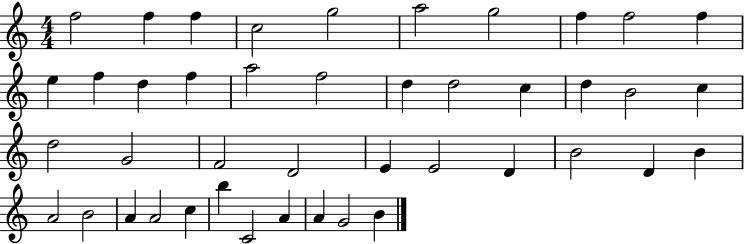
{
  \clef treble
  \numericTimeSignature
  \time 4/4
  \key c \major
  f''2 f''4 f''4 | c''2 g''2 | a''2 g''2 | f''4 f''2 f''4 | \break e''4 f''4 d''4 f''4 | a''2 f''2 | d''4 d''2 c''4 | d''4 b'2 c''4 | \break d''2 g'2 | f'2 d'2 | e'4 e'2 d'4 | b'2 d'4 b'4 | \break a'2 b'2 | a'4 a'2 c''4 | b''4 c'2 a'4 | a'4 g'2 b'4 | \break \bar "|."
}